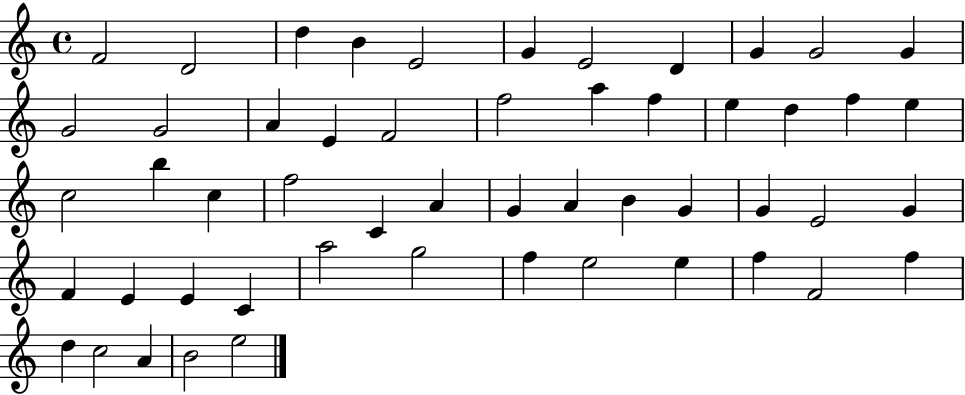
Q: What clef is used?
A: treble